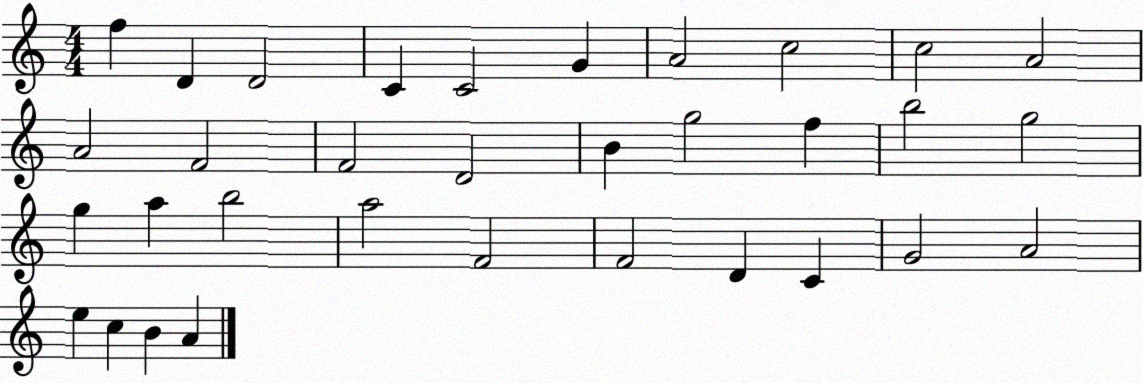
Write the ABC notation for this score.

X:1
T:
M:4/4
L:1/8
K:C
f2 D2 D4 | C2 C4 G2 | A4 c4 | c4 A4 |
A4 F4 | F4 D4 | B2 g4 f2 | b4 g4 |
g2 a2 b4 | a4 F4 | F4 D2 C2 | G4 A4 |
e2 c2 B2 A2 |]